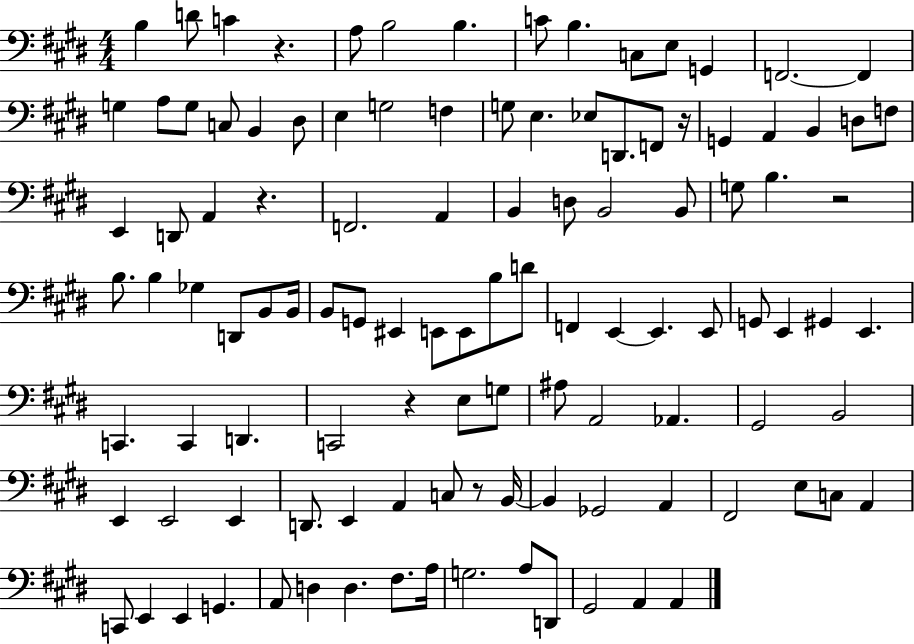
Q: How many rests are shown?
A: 6